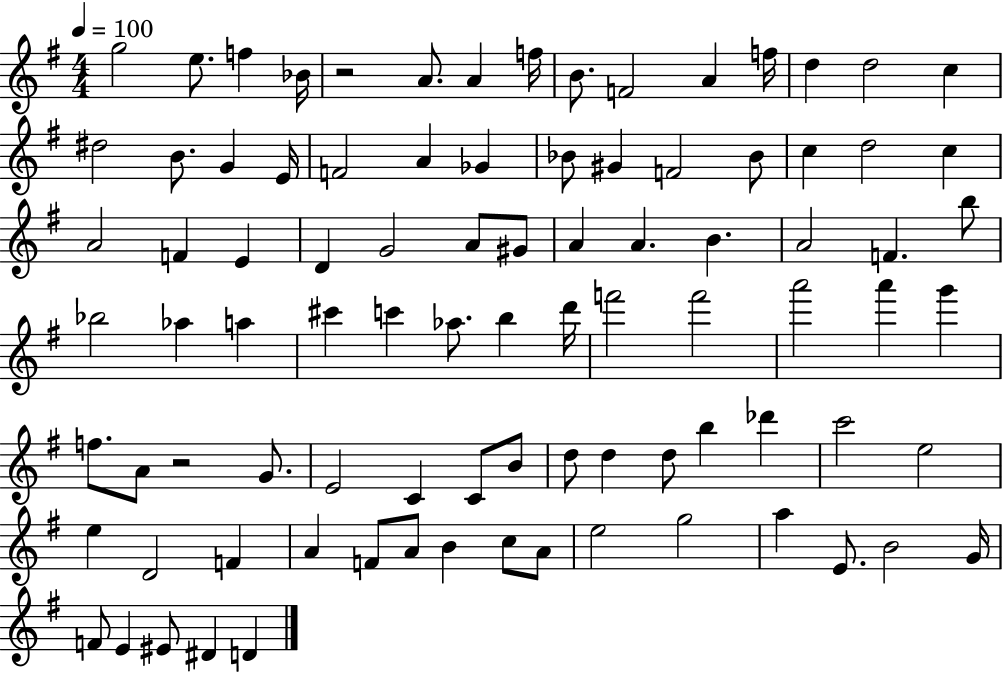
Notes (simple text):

G5/h E5/e. F5/q Bb4/s R/h A4/e. A4/q F5/s B4/e. F4/h A4/q F5/s D5/q D5/h C5/q D#5/h B4/e. G4/q E4/s F4/h A4/q Gb4/q Bb4/e G#4/q F4/h Bb4/e C5/q D5/h C5/q A4/h F4/q E4/q D4/q G4/h A4/e G#4/e A4/q A4/q. B4/q. A4/h F4/q. B5/e Bb5/h Ab5/q A5/q C#6/q C6/q Ab5/e. B5/q D6/s F6/h F6/h A6/h A6/q G6/q F5/e. A4/e R/h G4/e. E4/h C4/q C4/e B4/e D5/e D5/q D5/e B5/q Db6/q C6/h E5/h E5/q D4/h F4/q A4/q F4/e A4/e B4/q C5/e A4/e E5/h G5/h A5/q E4/e. B4/h G4/s F4/e E4/q E#4/e D#4/q D4/q